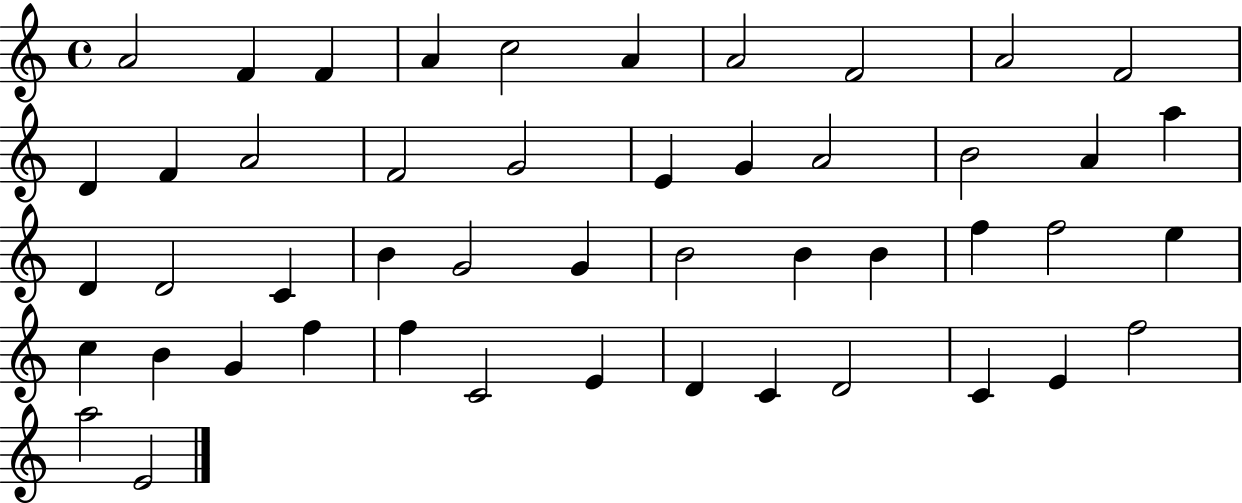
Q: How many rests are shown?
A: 0